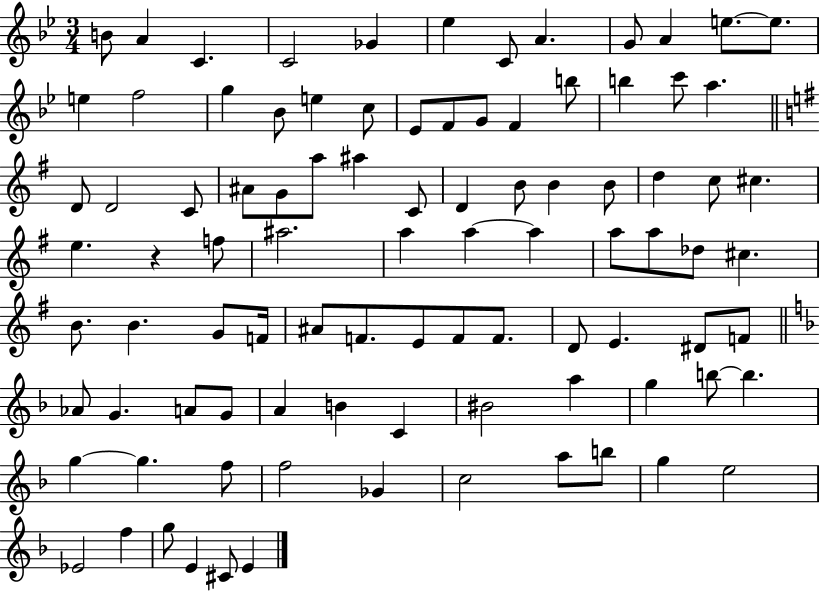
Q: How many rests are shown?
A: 1